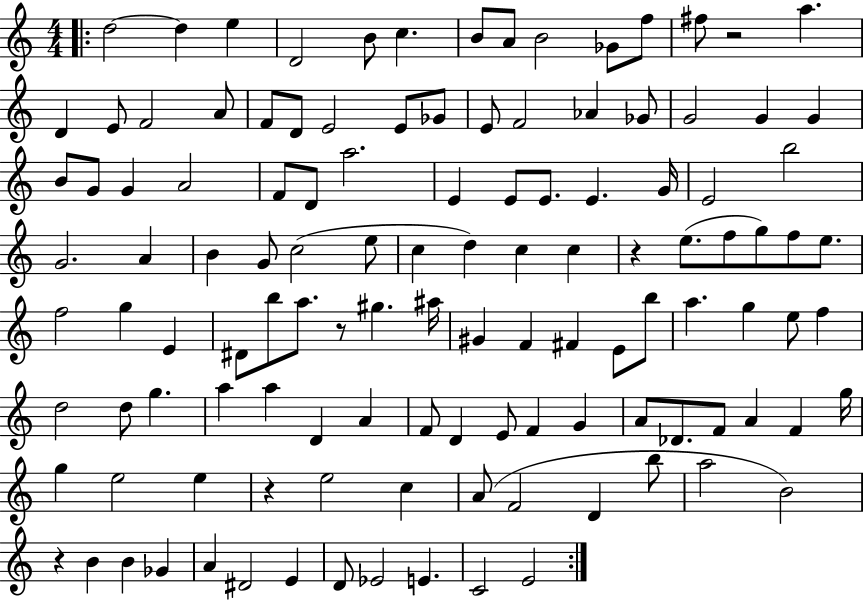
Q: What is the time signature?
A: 4/4